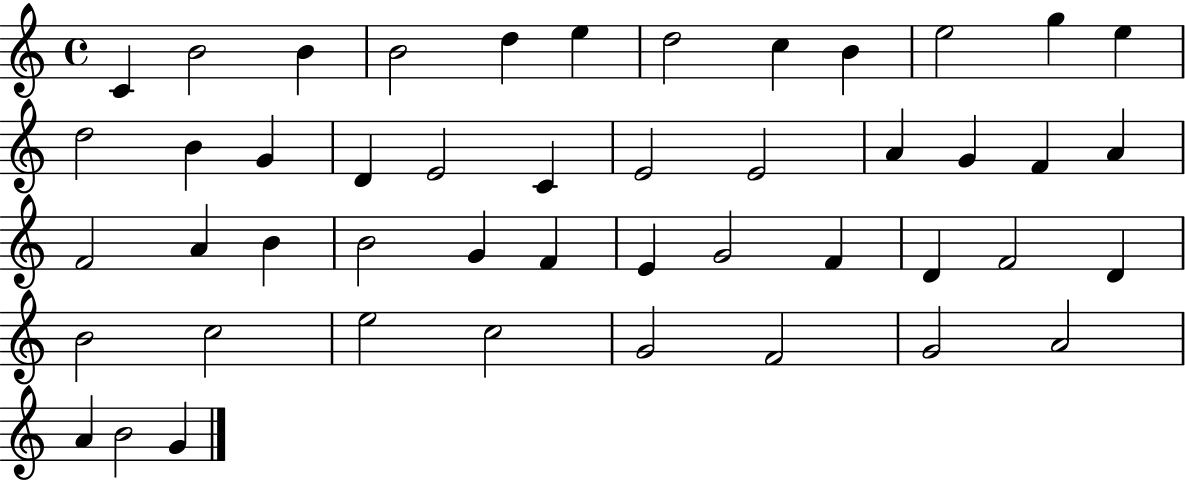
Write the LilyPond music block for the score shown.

{
  \clef treble
  \time 4/4
  \defaultTimeSignature
  \key c \major
  c'4 b'2 b'4 | b'2 d''4 e''4 | d''2 c''4 b'4 | e''2 g''4 e''4 | \break d''2 b'4 g'4 | d'4 e'2 c'4 | e'2 e'2 | a'4 g'4 f'4 a'4 | \break f'2 a'4 b'4 | b'2 g'4 f'4 | e'4 g'2 f'4 | d'4 f'2 d'4 | \break b'2 c''2 | e''2 c''2 | g'2 f'2 | g'2 a'2 | \break a'4 b'2 g'4 | \bar "|."
}